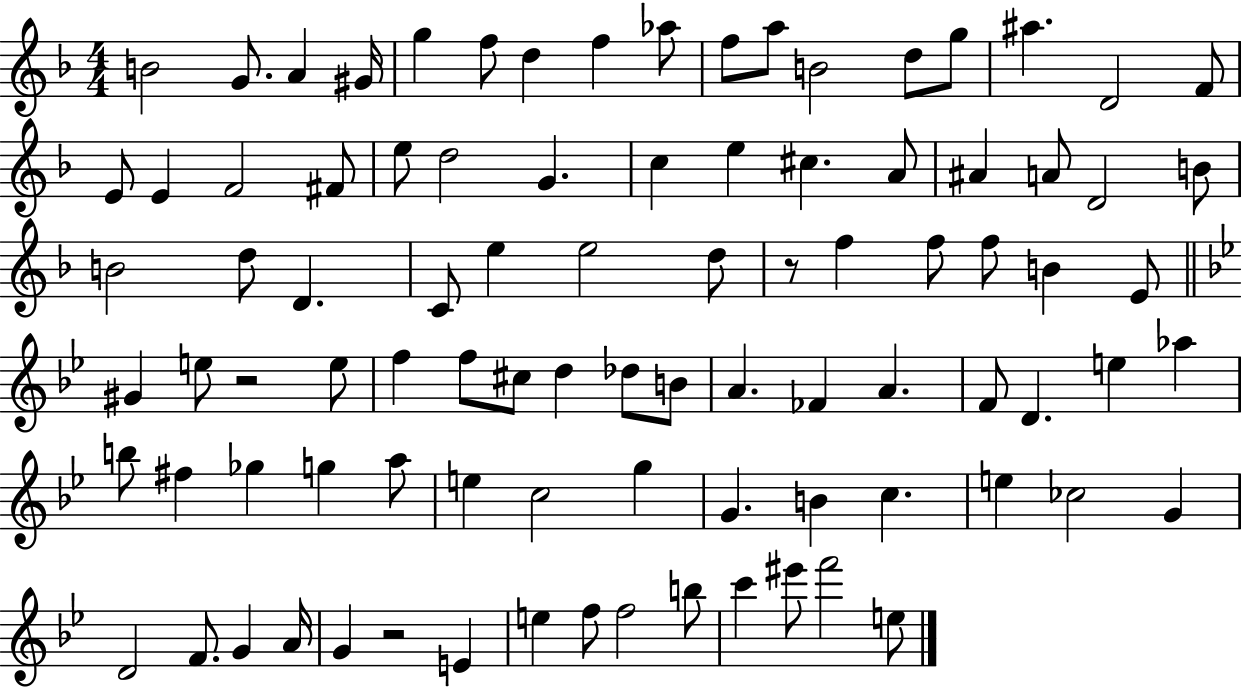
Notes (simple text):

B4/h G4/e. A4/q G#4/s G5/q F5/e D5/q F5/q Ab5/e F5/e A5/e B4/h D5/e G5/e A#5/q. D4/h F4/e E4/e E4/q F4/h F#4/e E5/e D5/h G4/q. C5/q E5/q C#5/q. A4/e A#4/q A4/e D4/h B4/e B4/h D5/e D4/q. C4/e E5/q E5/h D5/e R/e F5/q F5/e F5/e B4/q E4/e G#4/q E5/e R/h E5/e F5/q F5/e C#5/e D5/q Db5/e B4/e A4/q. Fb4/q A4/q. F4/e D4/q. E5/q Ab5/q B5/e F#5/q Gb5/q G5/q A5/e E5/q C5/h G5/q G4/q. B4/q C5/q. E5/q Cb5/h G4/q D4/h F4/e. G4/q A4/s G4/q R/h E4/q E5/q F5/e F5/h B5/e C6/q E#6/e F6/h E5/e